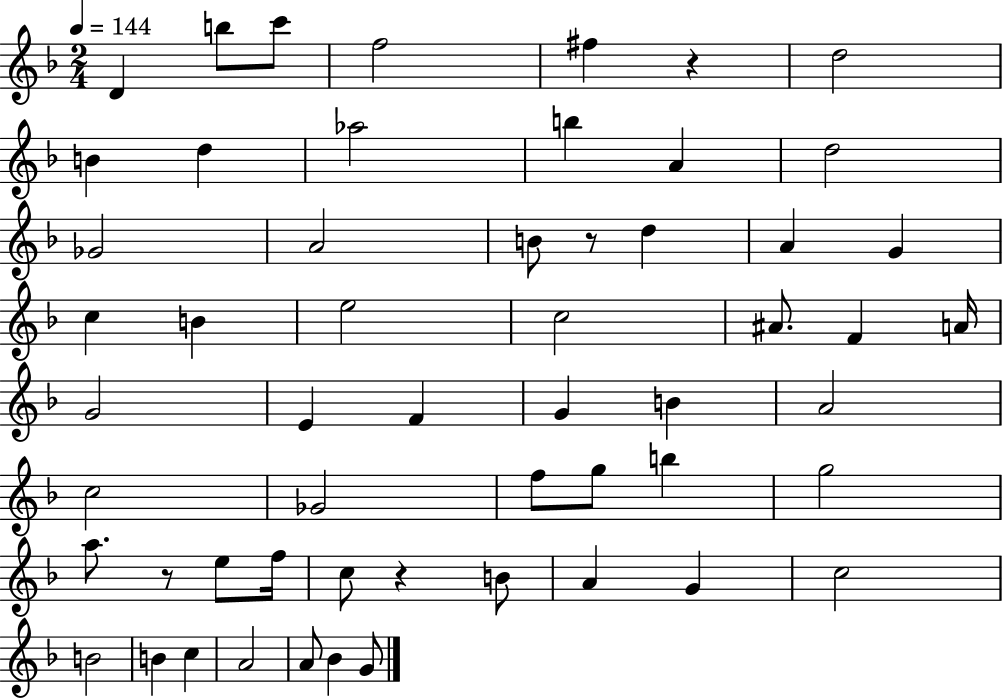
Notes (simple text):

D4/q B5/e C6/e F5/h F#5/q R/q D5/h B4/q D5/q Ab5/h B5/q A4/q D5/h Gb4/h A4/h B4/e R/e D5/q A4/q G4/q C5/q B4/q E5/h C5/h A#4/e. F4/q A4/s G4/h E4/q F4/q G4/q B4/q A4/h C5/h Gb4/h F5/e G5/e B5/q G5/h A5/e. R/e E5/e F5/s C5/e R/q B4/e A4/q G4/q C5/h B4/h B4/q C5/q A4/h A4/e Bb4/q G4/e